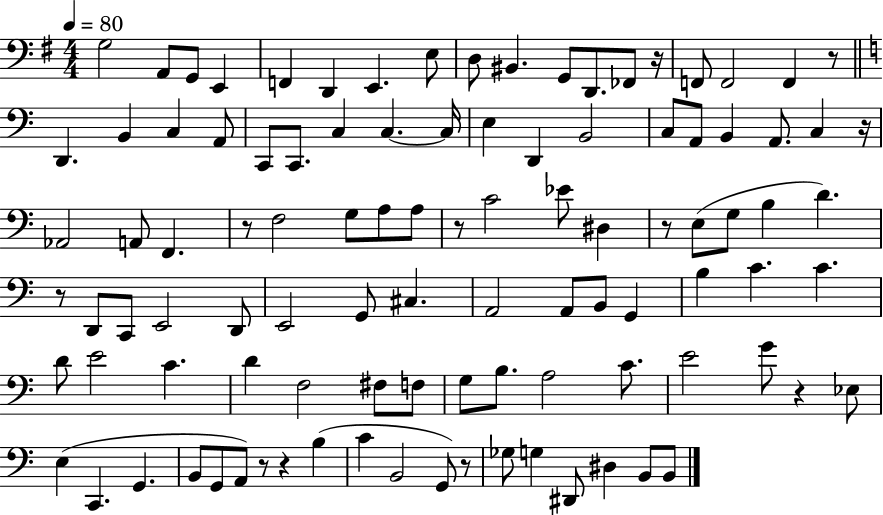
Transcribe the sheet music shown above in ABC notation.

X:1
T:
M:4/4
L:1/8
Q:1/4=80
K:G clef=bass
G,4 A,, G,, E,,2 | =F,,2 D,,2 E,,3 E, | D, ^B,,3 G,, D,,3/2 _F,, z/2 | =F,, =F,,4 =F,,2 z ||
K:C clef=bass
D,,3 B,,2 C,2 A,, | C,, C,,3/2 C,2 C,3- C,/2 | E,2 D,,2 B,,4 | C, A,, B,,2 A,,3/2 C,2 z/2 |
_A,,4 =A,, F,,3 | z F,4 G, A, A, | z C4 _E ^D,2 | z (E, G, B,2 D3) |
z D,, C,, E,,4 D,, | E,,4 G,, ^C,3 | A,,4 A,, B,, G,,2 | B,2 C3 C3 |
D E4 C3 | D2 F,4 ^F, =F, | G, B,3/2 A,4 C3/2 | E4 G z2 _E, |
(E,2 C,,3 G,,3 | B,, G,, A,,) z z2 (B,2 | C2 B,,4 G,,) z | _G, =G,2 ^D,, ^D,2 B,, B,, |]